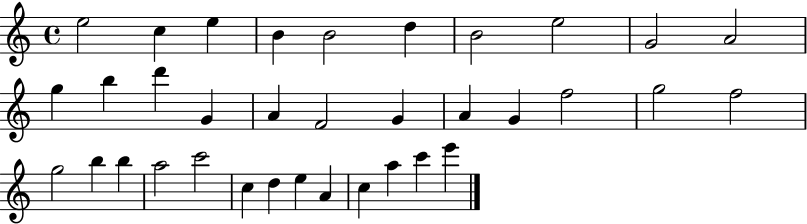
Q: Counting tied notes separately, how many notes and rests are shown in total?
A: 35